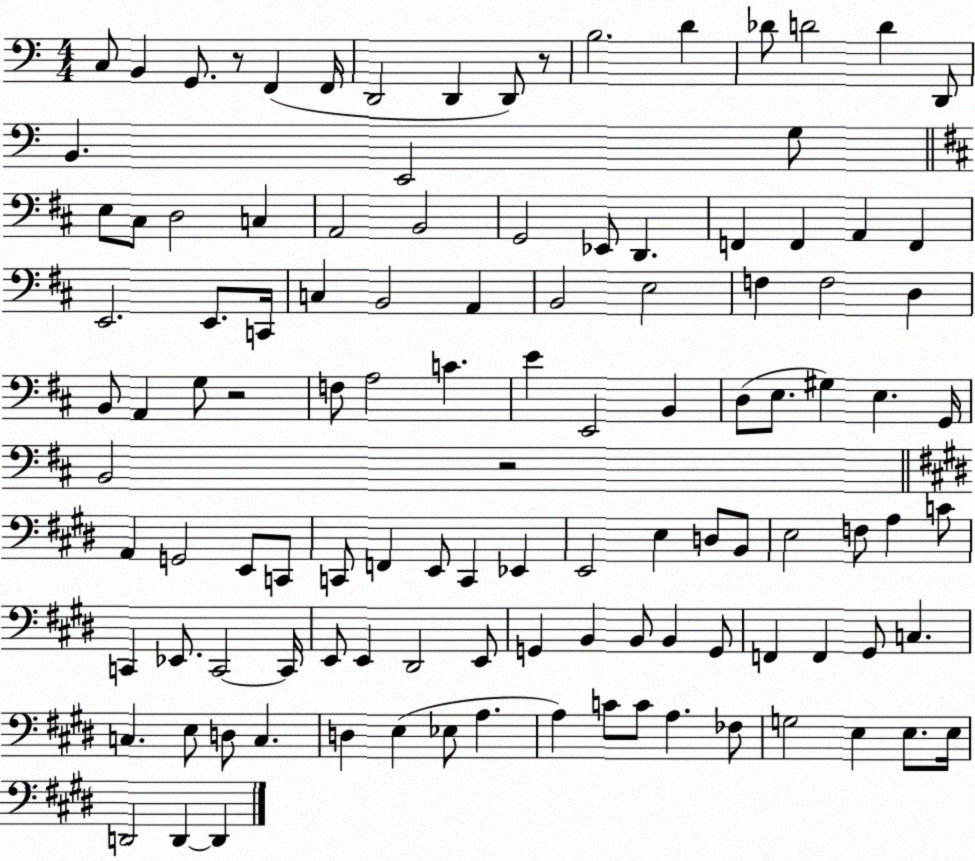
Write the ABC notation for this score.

X:1
T:
M:4/4
L:1/8
K:C clef=bass
C, B,,2 G,,3/2 z (F,,2 F,,/2 | D,,4 D,,2 D,,) z | B,6 D2 | _D =D4 =D2 =D,, |
B,,3 E,,4 G, ||
K:D clef=bass
E, C, D,4 =C,2 | A,,4 B,,4 | G,,4 _E,, D,,3 | =F,,2 =F,,2 A,,2 =F,,2 |
E,,6 E,,3/2 =C,,/2 | =C,2 B,,4 A,,2 | B,,4 E,4 | =F,2 =F,4 D,2 |
B,, A,,2 G, z4 | =F, A,4 =C3 | E2 E,,4 B,,2 | (D, E,3/2 ^G,2) E,3 =G,,/2 |
B,,4 z4 ||
K:E clef=bass
A,,2 =G,,4 E,, =C,, | =C,, =F,,2 E,, =C,,2 _E,,2 | E,,4 E,2 =D, B,, | E,4 =F, A,2 =C |
=C,,2 _E,,3/2 =C,,4- =C,,/2 | E,, E,,2 D,,4 E,, | =G,,2 B,,2 B,, B,,2 =G,, | =F,,2 =F,,2 G,, =C,3 |
=C,3 E, =D, =C,3 | =D,2 (E,2 _E, A,3 | A,2) =C =C A,3 _F, | =G,4 E,2 E,3/2 E,/2 |
=D,,4 =D,,2- =D,,2 |]